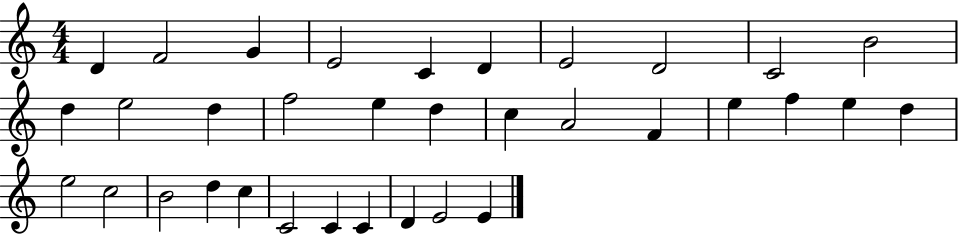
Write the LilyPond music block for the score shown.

{
  \clef treble
  \numericTimeSignature
  \time 4/4
  \key c \major
  d'4 f'2 g'4 | e'2 c'4 d'4 | e'2 d'2 | c'2 b'2 | \break d''4 e''2 d''4 | f''2 e''4 d''4 | c''4 a'2 f'4 | e''4 f''4 e''4 d''4 | \break e''2 c''2 | b'2 d''4 c''4 | c'2 c'4 c'4 | d'4 e'2 e'4 | \break \bar "|."
}